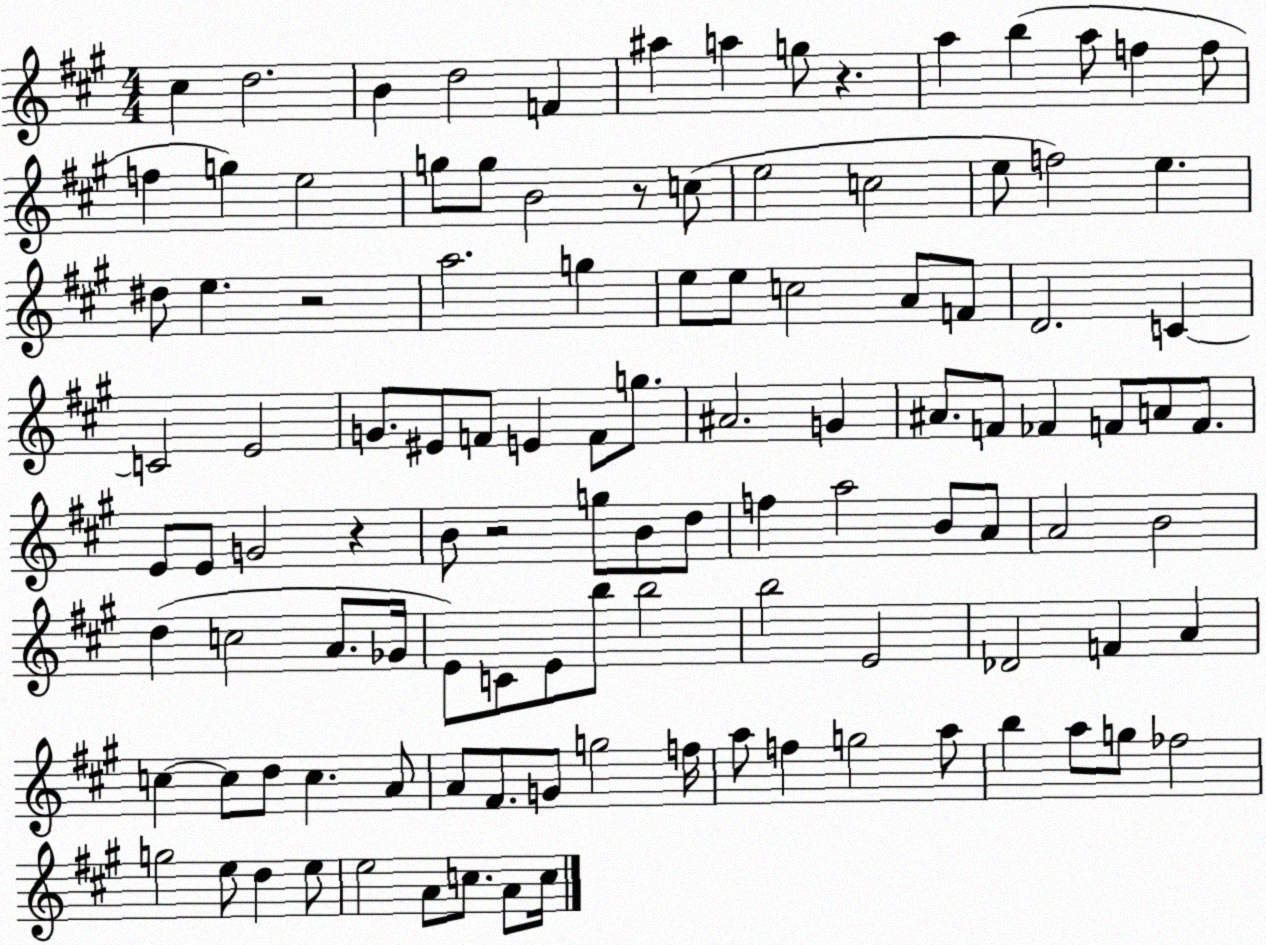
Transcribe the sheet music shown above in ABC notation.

X:1
T:
M:4/4
L:1/8
K:A
c2 d6 | B2 d4 =F2 | ^a2 =a2 =g z3 | a2 (b2 a =f2 =f |
=f2 =g2) e4 | =g =g B4 z (=c | e4 =c4 | e =f4) e3 |
^d e3 z4 | a6 =g2 | e e =c4 A =F | D6 =C2- |
=C4 E4 | =G3/2 ^E =F =E2 =F =g3/2 | ^A6 =G2 | ^A3/2 =F _F2 =F =A =F3/2 |
E E =G4 z2 | B z4 =g B d | =f2 a4 B A | A4 B4 |
(d2 =c4 A3/2 _G/2 | E) =C E b b4 | b4 E4 | _D4 =F2 A2 |
=c2- =c d =c3 A | A F3/2 =G =g4 =f/2 | a =f2 =g4 a | b2 a =g _f4 |
=g4 e d2 e | e4 A =c3/2 A =c/2 |]